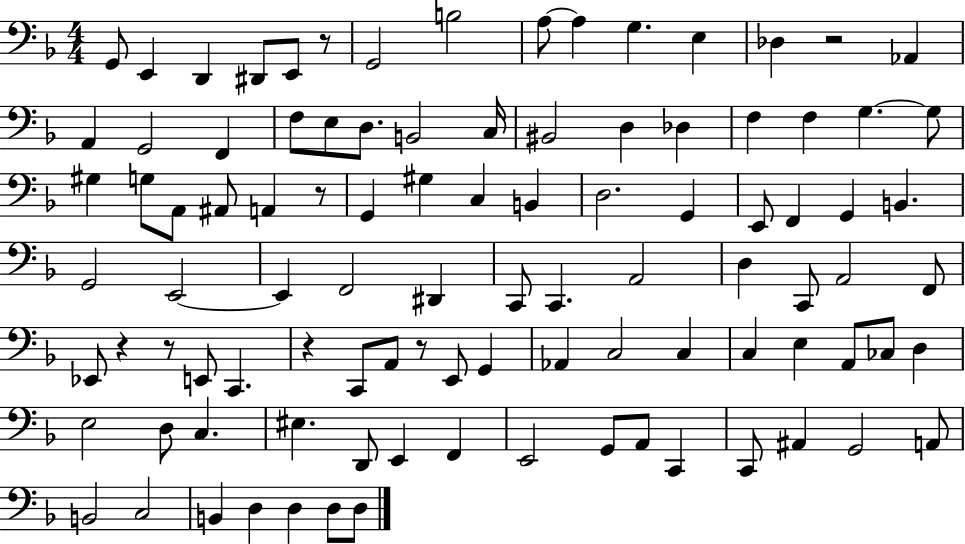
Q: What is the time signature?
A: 4/4